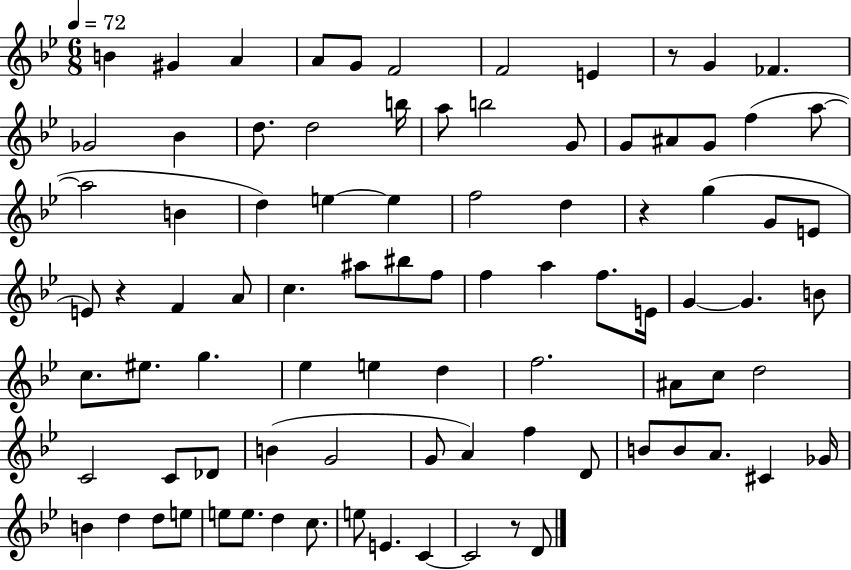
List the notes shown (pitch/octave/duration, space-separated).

B4/q G#4/q A4/q A4/e G4/e F4/h F4/h E4/q R/e G4/q Fb4/q. Gb4/h Bb4/q D5/e. D5/h B5/s A5/e B5/h G4/e G4/e A#4/e G4/e F5/q A5/e A5/h B4/q D5/q E5/q E5/q F5/h D5/q R/q G5/q G4/e E4/e E4/e R/q F4/q A4/e C5/q. A#5/e B#5/e F5/e F5/q A5/q F5/e. E4/s G4/q G4/q. B4/e C5/e. E#5/e. G5/q. Eb5/q E5/q D5/q F5/h. A#4/e C5/e D5/h C4/h C4/e Db4/e B4/q G4/h G4/e A4/q F5/q D4/e B4/e B4/e A4/e. C#4/q Gb4/s B4/q D5/q D5/e E5/e E5/e E5/e. D5/q C5/e. E5/e E4/q. C4/q C4/h R/e D4/e